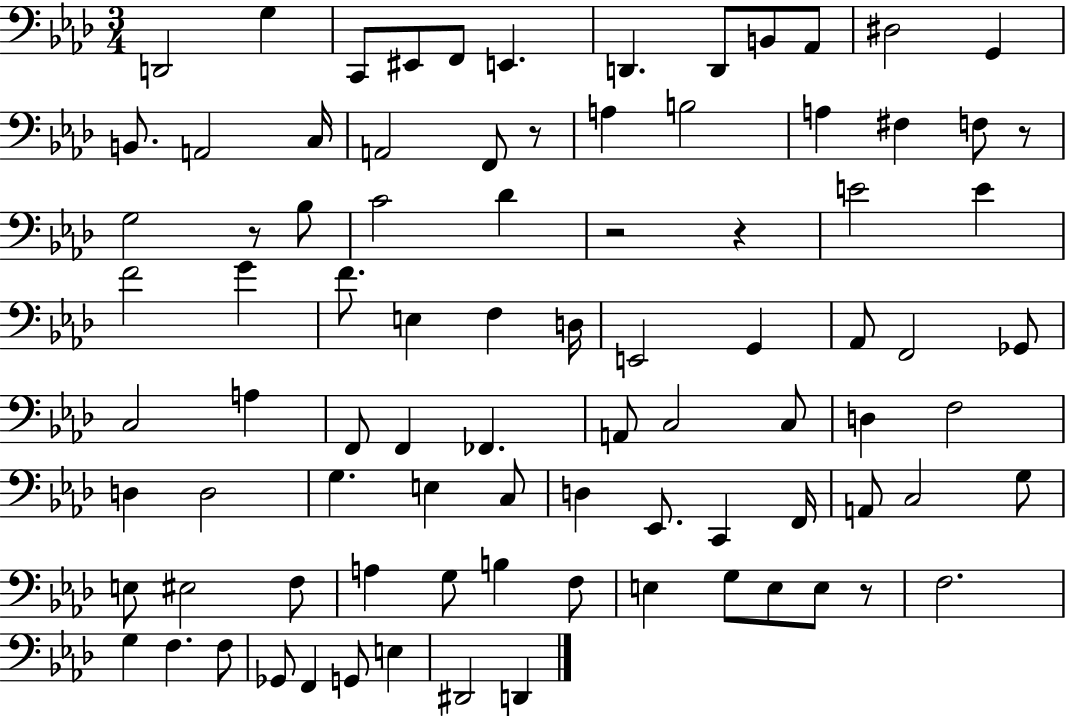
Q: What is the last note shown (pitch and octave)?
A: D2